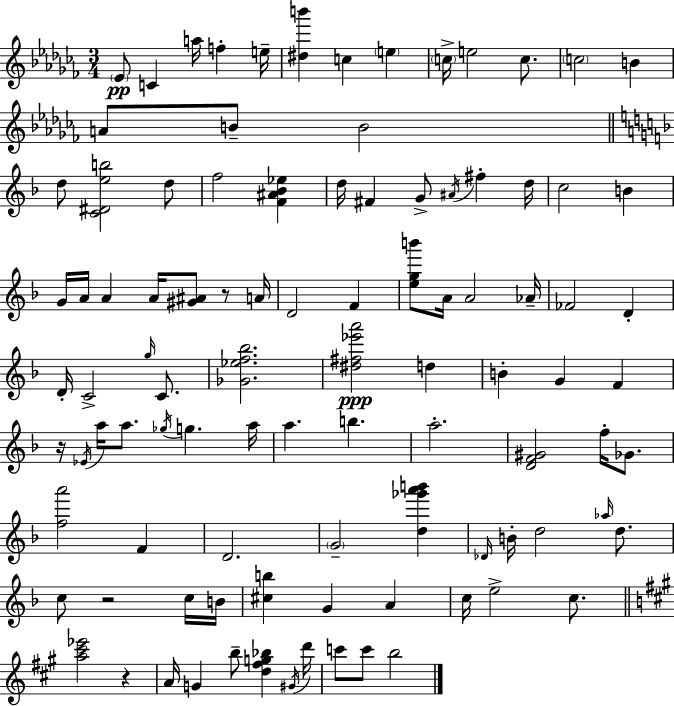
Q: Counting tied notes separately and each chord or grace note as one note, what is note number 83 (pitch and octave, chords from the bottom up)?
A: E5